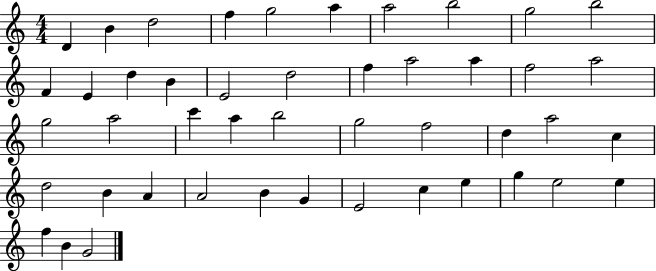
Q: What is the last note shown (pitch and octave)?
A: G4